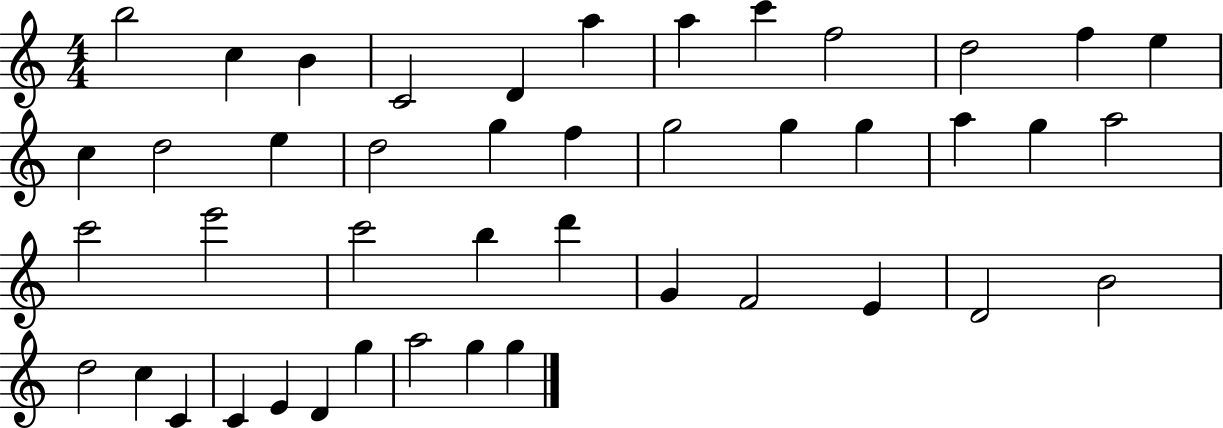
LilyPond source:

{
  \clef treble
  \numericTimeSignature
  \time 4/4
  \key c \major
  b''2 c''4 b'4 | c'2 d'4 a''4 | a''4 c'''4 f''2 | d''2 f''4 e''4 | \break c''4 d''2 e''4 | d''2 g''4 f''4 | g''2 g''4 g''4 | a''4 g''4 a''2 | \break c'''2 e'''2 | c'''2 b''4 d'''4 | g'4 f'2 e'4 | d'2 b'2 | \break d''2 c''4 c'4 | c'4 e'4 d'4 g''4 | a''2 g''4 g''4 | \bar "|."
}